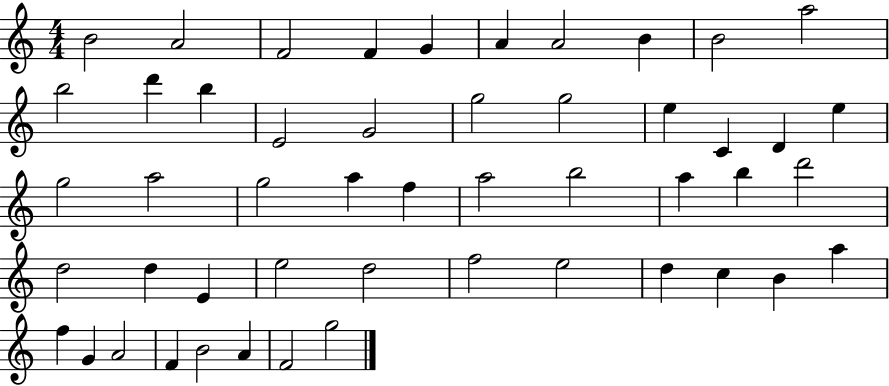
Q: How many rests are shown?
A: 0